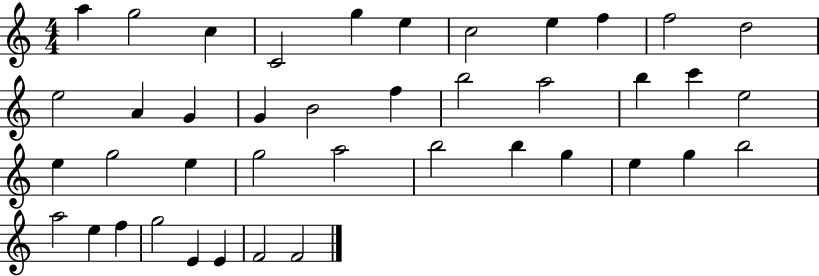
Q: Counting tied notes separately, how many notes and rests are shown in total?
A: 41